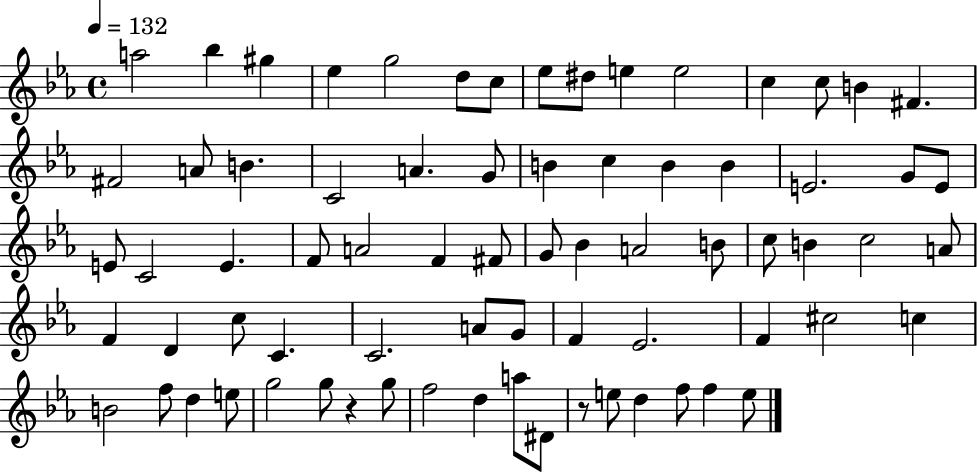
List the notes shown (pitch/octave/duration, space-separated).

A5/h Bb5/q G#5/q Eb5/q G5/h D5/e C5/e Eb5/e D#5/e E5/q E5/h C5/q C5/e B4/q F#4/q. F#4/h A4/e B4/q. C4/h A4/q. G4/e B4/q C5/q B4/q B4/q E4/h. G4/e E4/e E4/e C4/h E4/q. F4/e A4/h F4/q F#4/e G4/e Bb4/q A4/h B4/e C5/e B4/q C5/h A4/e F4/q D4/q C5/e C4/q. C4/h. A4/e G4/e F4/q Eb4/h. F4/q C#5/h C5/q B4/h F5/e D5/q E5/e G5/h G5/e R/q G5/e F5/h D5/q A5/e D#4/e R/e E5/e D5/q F5/e F5/q E5/e